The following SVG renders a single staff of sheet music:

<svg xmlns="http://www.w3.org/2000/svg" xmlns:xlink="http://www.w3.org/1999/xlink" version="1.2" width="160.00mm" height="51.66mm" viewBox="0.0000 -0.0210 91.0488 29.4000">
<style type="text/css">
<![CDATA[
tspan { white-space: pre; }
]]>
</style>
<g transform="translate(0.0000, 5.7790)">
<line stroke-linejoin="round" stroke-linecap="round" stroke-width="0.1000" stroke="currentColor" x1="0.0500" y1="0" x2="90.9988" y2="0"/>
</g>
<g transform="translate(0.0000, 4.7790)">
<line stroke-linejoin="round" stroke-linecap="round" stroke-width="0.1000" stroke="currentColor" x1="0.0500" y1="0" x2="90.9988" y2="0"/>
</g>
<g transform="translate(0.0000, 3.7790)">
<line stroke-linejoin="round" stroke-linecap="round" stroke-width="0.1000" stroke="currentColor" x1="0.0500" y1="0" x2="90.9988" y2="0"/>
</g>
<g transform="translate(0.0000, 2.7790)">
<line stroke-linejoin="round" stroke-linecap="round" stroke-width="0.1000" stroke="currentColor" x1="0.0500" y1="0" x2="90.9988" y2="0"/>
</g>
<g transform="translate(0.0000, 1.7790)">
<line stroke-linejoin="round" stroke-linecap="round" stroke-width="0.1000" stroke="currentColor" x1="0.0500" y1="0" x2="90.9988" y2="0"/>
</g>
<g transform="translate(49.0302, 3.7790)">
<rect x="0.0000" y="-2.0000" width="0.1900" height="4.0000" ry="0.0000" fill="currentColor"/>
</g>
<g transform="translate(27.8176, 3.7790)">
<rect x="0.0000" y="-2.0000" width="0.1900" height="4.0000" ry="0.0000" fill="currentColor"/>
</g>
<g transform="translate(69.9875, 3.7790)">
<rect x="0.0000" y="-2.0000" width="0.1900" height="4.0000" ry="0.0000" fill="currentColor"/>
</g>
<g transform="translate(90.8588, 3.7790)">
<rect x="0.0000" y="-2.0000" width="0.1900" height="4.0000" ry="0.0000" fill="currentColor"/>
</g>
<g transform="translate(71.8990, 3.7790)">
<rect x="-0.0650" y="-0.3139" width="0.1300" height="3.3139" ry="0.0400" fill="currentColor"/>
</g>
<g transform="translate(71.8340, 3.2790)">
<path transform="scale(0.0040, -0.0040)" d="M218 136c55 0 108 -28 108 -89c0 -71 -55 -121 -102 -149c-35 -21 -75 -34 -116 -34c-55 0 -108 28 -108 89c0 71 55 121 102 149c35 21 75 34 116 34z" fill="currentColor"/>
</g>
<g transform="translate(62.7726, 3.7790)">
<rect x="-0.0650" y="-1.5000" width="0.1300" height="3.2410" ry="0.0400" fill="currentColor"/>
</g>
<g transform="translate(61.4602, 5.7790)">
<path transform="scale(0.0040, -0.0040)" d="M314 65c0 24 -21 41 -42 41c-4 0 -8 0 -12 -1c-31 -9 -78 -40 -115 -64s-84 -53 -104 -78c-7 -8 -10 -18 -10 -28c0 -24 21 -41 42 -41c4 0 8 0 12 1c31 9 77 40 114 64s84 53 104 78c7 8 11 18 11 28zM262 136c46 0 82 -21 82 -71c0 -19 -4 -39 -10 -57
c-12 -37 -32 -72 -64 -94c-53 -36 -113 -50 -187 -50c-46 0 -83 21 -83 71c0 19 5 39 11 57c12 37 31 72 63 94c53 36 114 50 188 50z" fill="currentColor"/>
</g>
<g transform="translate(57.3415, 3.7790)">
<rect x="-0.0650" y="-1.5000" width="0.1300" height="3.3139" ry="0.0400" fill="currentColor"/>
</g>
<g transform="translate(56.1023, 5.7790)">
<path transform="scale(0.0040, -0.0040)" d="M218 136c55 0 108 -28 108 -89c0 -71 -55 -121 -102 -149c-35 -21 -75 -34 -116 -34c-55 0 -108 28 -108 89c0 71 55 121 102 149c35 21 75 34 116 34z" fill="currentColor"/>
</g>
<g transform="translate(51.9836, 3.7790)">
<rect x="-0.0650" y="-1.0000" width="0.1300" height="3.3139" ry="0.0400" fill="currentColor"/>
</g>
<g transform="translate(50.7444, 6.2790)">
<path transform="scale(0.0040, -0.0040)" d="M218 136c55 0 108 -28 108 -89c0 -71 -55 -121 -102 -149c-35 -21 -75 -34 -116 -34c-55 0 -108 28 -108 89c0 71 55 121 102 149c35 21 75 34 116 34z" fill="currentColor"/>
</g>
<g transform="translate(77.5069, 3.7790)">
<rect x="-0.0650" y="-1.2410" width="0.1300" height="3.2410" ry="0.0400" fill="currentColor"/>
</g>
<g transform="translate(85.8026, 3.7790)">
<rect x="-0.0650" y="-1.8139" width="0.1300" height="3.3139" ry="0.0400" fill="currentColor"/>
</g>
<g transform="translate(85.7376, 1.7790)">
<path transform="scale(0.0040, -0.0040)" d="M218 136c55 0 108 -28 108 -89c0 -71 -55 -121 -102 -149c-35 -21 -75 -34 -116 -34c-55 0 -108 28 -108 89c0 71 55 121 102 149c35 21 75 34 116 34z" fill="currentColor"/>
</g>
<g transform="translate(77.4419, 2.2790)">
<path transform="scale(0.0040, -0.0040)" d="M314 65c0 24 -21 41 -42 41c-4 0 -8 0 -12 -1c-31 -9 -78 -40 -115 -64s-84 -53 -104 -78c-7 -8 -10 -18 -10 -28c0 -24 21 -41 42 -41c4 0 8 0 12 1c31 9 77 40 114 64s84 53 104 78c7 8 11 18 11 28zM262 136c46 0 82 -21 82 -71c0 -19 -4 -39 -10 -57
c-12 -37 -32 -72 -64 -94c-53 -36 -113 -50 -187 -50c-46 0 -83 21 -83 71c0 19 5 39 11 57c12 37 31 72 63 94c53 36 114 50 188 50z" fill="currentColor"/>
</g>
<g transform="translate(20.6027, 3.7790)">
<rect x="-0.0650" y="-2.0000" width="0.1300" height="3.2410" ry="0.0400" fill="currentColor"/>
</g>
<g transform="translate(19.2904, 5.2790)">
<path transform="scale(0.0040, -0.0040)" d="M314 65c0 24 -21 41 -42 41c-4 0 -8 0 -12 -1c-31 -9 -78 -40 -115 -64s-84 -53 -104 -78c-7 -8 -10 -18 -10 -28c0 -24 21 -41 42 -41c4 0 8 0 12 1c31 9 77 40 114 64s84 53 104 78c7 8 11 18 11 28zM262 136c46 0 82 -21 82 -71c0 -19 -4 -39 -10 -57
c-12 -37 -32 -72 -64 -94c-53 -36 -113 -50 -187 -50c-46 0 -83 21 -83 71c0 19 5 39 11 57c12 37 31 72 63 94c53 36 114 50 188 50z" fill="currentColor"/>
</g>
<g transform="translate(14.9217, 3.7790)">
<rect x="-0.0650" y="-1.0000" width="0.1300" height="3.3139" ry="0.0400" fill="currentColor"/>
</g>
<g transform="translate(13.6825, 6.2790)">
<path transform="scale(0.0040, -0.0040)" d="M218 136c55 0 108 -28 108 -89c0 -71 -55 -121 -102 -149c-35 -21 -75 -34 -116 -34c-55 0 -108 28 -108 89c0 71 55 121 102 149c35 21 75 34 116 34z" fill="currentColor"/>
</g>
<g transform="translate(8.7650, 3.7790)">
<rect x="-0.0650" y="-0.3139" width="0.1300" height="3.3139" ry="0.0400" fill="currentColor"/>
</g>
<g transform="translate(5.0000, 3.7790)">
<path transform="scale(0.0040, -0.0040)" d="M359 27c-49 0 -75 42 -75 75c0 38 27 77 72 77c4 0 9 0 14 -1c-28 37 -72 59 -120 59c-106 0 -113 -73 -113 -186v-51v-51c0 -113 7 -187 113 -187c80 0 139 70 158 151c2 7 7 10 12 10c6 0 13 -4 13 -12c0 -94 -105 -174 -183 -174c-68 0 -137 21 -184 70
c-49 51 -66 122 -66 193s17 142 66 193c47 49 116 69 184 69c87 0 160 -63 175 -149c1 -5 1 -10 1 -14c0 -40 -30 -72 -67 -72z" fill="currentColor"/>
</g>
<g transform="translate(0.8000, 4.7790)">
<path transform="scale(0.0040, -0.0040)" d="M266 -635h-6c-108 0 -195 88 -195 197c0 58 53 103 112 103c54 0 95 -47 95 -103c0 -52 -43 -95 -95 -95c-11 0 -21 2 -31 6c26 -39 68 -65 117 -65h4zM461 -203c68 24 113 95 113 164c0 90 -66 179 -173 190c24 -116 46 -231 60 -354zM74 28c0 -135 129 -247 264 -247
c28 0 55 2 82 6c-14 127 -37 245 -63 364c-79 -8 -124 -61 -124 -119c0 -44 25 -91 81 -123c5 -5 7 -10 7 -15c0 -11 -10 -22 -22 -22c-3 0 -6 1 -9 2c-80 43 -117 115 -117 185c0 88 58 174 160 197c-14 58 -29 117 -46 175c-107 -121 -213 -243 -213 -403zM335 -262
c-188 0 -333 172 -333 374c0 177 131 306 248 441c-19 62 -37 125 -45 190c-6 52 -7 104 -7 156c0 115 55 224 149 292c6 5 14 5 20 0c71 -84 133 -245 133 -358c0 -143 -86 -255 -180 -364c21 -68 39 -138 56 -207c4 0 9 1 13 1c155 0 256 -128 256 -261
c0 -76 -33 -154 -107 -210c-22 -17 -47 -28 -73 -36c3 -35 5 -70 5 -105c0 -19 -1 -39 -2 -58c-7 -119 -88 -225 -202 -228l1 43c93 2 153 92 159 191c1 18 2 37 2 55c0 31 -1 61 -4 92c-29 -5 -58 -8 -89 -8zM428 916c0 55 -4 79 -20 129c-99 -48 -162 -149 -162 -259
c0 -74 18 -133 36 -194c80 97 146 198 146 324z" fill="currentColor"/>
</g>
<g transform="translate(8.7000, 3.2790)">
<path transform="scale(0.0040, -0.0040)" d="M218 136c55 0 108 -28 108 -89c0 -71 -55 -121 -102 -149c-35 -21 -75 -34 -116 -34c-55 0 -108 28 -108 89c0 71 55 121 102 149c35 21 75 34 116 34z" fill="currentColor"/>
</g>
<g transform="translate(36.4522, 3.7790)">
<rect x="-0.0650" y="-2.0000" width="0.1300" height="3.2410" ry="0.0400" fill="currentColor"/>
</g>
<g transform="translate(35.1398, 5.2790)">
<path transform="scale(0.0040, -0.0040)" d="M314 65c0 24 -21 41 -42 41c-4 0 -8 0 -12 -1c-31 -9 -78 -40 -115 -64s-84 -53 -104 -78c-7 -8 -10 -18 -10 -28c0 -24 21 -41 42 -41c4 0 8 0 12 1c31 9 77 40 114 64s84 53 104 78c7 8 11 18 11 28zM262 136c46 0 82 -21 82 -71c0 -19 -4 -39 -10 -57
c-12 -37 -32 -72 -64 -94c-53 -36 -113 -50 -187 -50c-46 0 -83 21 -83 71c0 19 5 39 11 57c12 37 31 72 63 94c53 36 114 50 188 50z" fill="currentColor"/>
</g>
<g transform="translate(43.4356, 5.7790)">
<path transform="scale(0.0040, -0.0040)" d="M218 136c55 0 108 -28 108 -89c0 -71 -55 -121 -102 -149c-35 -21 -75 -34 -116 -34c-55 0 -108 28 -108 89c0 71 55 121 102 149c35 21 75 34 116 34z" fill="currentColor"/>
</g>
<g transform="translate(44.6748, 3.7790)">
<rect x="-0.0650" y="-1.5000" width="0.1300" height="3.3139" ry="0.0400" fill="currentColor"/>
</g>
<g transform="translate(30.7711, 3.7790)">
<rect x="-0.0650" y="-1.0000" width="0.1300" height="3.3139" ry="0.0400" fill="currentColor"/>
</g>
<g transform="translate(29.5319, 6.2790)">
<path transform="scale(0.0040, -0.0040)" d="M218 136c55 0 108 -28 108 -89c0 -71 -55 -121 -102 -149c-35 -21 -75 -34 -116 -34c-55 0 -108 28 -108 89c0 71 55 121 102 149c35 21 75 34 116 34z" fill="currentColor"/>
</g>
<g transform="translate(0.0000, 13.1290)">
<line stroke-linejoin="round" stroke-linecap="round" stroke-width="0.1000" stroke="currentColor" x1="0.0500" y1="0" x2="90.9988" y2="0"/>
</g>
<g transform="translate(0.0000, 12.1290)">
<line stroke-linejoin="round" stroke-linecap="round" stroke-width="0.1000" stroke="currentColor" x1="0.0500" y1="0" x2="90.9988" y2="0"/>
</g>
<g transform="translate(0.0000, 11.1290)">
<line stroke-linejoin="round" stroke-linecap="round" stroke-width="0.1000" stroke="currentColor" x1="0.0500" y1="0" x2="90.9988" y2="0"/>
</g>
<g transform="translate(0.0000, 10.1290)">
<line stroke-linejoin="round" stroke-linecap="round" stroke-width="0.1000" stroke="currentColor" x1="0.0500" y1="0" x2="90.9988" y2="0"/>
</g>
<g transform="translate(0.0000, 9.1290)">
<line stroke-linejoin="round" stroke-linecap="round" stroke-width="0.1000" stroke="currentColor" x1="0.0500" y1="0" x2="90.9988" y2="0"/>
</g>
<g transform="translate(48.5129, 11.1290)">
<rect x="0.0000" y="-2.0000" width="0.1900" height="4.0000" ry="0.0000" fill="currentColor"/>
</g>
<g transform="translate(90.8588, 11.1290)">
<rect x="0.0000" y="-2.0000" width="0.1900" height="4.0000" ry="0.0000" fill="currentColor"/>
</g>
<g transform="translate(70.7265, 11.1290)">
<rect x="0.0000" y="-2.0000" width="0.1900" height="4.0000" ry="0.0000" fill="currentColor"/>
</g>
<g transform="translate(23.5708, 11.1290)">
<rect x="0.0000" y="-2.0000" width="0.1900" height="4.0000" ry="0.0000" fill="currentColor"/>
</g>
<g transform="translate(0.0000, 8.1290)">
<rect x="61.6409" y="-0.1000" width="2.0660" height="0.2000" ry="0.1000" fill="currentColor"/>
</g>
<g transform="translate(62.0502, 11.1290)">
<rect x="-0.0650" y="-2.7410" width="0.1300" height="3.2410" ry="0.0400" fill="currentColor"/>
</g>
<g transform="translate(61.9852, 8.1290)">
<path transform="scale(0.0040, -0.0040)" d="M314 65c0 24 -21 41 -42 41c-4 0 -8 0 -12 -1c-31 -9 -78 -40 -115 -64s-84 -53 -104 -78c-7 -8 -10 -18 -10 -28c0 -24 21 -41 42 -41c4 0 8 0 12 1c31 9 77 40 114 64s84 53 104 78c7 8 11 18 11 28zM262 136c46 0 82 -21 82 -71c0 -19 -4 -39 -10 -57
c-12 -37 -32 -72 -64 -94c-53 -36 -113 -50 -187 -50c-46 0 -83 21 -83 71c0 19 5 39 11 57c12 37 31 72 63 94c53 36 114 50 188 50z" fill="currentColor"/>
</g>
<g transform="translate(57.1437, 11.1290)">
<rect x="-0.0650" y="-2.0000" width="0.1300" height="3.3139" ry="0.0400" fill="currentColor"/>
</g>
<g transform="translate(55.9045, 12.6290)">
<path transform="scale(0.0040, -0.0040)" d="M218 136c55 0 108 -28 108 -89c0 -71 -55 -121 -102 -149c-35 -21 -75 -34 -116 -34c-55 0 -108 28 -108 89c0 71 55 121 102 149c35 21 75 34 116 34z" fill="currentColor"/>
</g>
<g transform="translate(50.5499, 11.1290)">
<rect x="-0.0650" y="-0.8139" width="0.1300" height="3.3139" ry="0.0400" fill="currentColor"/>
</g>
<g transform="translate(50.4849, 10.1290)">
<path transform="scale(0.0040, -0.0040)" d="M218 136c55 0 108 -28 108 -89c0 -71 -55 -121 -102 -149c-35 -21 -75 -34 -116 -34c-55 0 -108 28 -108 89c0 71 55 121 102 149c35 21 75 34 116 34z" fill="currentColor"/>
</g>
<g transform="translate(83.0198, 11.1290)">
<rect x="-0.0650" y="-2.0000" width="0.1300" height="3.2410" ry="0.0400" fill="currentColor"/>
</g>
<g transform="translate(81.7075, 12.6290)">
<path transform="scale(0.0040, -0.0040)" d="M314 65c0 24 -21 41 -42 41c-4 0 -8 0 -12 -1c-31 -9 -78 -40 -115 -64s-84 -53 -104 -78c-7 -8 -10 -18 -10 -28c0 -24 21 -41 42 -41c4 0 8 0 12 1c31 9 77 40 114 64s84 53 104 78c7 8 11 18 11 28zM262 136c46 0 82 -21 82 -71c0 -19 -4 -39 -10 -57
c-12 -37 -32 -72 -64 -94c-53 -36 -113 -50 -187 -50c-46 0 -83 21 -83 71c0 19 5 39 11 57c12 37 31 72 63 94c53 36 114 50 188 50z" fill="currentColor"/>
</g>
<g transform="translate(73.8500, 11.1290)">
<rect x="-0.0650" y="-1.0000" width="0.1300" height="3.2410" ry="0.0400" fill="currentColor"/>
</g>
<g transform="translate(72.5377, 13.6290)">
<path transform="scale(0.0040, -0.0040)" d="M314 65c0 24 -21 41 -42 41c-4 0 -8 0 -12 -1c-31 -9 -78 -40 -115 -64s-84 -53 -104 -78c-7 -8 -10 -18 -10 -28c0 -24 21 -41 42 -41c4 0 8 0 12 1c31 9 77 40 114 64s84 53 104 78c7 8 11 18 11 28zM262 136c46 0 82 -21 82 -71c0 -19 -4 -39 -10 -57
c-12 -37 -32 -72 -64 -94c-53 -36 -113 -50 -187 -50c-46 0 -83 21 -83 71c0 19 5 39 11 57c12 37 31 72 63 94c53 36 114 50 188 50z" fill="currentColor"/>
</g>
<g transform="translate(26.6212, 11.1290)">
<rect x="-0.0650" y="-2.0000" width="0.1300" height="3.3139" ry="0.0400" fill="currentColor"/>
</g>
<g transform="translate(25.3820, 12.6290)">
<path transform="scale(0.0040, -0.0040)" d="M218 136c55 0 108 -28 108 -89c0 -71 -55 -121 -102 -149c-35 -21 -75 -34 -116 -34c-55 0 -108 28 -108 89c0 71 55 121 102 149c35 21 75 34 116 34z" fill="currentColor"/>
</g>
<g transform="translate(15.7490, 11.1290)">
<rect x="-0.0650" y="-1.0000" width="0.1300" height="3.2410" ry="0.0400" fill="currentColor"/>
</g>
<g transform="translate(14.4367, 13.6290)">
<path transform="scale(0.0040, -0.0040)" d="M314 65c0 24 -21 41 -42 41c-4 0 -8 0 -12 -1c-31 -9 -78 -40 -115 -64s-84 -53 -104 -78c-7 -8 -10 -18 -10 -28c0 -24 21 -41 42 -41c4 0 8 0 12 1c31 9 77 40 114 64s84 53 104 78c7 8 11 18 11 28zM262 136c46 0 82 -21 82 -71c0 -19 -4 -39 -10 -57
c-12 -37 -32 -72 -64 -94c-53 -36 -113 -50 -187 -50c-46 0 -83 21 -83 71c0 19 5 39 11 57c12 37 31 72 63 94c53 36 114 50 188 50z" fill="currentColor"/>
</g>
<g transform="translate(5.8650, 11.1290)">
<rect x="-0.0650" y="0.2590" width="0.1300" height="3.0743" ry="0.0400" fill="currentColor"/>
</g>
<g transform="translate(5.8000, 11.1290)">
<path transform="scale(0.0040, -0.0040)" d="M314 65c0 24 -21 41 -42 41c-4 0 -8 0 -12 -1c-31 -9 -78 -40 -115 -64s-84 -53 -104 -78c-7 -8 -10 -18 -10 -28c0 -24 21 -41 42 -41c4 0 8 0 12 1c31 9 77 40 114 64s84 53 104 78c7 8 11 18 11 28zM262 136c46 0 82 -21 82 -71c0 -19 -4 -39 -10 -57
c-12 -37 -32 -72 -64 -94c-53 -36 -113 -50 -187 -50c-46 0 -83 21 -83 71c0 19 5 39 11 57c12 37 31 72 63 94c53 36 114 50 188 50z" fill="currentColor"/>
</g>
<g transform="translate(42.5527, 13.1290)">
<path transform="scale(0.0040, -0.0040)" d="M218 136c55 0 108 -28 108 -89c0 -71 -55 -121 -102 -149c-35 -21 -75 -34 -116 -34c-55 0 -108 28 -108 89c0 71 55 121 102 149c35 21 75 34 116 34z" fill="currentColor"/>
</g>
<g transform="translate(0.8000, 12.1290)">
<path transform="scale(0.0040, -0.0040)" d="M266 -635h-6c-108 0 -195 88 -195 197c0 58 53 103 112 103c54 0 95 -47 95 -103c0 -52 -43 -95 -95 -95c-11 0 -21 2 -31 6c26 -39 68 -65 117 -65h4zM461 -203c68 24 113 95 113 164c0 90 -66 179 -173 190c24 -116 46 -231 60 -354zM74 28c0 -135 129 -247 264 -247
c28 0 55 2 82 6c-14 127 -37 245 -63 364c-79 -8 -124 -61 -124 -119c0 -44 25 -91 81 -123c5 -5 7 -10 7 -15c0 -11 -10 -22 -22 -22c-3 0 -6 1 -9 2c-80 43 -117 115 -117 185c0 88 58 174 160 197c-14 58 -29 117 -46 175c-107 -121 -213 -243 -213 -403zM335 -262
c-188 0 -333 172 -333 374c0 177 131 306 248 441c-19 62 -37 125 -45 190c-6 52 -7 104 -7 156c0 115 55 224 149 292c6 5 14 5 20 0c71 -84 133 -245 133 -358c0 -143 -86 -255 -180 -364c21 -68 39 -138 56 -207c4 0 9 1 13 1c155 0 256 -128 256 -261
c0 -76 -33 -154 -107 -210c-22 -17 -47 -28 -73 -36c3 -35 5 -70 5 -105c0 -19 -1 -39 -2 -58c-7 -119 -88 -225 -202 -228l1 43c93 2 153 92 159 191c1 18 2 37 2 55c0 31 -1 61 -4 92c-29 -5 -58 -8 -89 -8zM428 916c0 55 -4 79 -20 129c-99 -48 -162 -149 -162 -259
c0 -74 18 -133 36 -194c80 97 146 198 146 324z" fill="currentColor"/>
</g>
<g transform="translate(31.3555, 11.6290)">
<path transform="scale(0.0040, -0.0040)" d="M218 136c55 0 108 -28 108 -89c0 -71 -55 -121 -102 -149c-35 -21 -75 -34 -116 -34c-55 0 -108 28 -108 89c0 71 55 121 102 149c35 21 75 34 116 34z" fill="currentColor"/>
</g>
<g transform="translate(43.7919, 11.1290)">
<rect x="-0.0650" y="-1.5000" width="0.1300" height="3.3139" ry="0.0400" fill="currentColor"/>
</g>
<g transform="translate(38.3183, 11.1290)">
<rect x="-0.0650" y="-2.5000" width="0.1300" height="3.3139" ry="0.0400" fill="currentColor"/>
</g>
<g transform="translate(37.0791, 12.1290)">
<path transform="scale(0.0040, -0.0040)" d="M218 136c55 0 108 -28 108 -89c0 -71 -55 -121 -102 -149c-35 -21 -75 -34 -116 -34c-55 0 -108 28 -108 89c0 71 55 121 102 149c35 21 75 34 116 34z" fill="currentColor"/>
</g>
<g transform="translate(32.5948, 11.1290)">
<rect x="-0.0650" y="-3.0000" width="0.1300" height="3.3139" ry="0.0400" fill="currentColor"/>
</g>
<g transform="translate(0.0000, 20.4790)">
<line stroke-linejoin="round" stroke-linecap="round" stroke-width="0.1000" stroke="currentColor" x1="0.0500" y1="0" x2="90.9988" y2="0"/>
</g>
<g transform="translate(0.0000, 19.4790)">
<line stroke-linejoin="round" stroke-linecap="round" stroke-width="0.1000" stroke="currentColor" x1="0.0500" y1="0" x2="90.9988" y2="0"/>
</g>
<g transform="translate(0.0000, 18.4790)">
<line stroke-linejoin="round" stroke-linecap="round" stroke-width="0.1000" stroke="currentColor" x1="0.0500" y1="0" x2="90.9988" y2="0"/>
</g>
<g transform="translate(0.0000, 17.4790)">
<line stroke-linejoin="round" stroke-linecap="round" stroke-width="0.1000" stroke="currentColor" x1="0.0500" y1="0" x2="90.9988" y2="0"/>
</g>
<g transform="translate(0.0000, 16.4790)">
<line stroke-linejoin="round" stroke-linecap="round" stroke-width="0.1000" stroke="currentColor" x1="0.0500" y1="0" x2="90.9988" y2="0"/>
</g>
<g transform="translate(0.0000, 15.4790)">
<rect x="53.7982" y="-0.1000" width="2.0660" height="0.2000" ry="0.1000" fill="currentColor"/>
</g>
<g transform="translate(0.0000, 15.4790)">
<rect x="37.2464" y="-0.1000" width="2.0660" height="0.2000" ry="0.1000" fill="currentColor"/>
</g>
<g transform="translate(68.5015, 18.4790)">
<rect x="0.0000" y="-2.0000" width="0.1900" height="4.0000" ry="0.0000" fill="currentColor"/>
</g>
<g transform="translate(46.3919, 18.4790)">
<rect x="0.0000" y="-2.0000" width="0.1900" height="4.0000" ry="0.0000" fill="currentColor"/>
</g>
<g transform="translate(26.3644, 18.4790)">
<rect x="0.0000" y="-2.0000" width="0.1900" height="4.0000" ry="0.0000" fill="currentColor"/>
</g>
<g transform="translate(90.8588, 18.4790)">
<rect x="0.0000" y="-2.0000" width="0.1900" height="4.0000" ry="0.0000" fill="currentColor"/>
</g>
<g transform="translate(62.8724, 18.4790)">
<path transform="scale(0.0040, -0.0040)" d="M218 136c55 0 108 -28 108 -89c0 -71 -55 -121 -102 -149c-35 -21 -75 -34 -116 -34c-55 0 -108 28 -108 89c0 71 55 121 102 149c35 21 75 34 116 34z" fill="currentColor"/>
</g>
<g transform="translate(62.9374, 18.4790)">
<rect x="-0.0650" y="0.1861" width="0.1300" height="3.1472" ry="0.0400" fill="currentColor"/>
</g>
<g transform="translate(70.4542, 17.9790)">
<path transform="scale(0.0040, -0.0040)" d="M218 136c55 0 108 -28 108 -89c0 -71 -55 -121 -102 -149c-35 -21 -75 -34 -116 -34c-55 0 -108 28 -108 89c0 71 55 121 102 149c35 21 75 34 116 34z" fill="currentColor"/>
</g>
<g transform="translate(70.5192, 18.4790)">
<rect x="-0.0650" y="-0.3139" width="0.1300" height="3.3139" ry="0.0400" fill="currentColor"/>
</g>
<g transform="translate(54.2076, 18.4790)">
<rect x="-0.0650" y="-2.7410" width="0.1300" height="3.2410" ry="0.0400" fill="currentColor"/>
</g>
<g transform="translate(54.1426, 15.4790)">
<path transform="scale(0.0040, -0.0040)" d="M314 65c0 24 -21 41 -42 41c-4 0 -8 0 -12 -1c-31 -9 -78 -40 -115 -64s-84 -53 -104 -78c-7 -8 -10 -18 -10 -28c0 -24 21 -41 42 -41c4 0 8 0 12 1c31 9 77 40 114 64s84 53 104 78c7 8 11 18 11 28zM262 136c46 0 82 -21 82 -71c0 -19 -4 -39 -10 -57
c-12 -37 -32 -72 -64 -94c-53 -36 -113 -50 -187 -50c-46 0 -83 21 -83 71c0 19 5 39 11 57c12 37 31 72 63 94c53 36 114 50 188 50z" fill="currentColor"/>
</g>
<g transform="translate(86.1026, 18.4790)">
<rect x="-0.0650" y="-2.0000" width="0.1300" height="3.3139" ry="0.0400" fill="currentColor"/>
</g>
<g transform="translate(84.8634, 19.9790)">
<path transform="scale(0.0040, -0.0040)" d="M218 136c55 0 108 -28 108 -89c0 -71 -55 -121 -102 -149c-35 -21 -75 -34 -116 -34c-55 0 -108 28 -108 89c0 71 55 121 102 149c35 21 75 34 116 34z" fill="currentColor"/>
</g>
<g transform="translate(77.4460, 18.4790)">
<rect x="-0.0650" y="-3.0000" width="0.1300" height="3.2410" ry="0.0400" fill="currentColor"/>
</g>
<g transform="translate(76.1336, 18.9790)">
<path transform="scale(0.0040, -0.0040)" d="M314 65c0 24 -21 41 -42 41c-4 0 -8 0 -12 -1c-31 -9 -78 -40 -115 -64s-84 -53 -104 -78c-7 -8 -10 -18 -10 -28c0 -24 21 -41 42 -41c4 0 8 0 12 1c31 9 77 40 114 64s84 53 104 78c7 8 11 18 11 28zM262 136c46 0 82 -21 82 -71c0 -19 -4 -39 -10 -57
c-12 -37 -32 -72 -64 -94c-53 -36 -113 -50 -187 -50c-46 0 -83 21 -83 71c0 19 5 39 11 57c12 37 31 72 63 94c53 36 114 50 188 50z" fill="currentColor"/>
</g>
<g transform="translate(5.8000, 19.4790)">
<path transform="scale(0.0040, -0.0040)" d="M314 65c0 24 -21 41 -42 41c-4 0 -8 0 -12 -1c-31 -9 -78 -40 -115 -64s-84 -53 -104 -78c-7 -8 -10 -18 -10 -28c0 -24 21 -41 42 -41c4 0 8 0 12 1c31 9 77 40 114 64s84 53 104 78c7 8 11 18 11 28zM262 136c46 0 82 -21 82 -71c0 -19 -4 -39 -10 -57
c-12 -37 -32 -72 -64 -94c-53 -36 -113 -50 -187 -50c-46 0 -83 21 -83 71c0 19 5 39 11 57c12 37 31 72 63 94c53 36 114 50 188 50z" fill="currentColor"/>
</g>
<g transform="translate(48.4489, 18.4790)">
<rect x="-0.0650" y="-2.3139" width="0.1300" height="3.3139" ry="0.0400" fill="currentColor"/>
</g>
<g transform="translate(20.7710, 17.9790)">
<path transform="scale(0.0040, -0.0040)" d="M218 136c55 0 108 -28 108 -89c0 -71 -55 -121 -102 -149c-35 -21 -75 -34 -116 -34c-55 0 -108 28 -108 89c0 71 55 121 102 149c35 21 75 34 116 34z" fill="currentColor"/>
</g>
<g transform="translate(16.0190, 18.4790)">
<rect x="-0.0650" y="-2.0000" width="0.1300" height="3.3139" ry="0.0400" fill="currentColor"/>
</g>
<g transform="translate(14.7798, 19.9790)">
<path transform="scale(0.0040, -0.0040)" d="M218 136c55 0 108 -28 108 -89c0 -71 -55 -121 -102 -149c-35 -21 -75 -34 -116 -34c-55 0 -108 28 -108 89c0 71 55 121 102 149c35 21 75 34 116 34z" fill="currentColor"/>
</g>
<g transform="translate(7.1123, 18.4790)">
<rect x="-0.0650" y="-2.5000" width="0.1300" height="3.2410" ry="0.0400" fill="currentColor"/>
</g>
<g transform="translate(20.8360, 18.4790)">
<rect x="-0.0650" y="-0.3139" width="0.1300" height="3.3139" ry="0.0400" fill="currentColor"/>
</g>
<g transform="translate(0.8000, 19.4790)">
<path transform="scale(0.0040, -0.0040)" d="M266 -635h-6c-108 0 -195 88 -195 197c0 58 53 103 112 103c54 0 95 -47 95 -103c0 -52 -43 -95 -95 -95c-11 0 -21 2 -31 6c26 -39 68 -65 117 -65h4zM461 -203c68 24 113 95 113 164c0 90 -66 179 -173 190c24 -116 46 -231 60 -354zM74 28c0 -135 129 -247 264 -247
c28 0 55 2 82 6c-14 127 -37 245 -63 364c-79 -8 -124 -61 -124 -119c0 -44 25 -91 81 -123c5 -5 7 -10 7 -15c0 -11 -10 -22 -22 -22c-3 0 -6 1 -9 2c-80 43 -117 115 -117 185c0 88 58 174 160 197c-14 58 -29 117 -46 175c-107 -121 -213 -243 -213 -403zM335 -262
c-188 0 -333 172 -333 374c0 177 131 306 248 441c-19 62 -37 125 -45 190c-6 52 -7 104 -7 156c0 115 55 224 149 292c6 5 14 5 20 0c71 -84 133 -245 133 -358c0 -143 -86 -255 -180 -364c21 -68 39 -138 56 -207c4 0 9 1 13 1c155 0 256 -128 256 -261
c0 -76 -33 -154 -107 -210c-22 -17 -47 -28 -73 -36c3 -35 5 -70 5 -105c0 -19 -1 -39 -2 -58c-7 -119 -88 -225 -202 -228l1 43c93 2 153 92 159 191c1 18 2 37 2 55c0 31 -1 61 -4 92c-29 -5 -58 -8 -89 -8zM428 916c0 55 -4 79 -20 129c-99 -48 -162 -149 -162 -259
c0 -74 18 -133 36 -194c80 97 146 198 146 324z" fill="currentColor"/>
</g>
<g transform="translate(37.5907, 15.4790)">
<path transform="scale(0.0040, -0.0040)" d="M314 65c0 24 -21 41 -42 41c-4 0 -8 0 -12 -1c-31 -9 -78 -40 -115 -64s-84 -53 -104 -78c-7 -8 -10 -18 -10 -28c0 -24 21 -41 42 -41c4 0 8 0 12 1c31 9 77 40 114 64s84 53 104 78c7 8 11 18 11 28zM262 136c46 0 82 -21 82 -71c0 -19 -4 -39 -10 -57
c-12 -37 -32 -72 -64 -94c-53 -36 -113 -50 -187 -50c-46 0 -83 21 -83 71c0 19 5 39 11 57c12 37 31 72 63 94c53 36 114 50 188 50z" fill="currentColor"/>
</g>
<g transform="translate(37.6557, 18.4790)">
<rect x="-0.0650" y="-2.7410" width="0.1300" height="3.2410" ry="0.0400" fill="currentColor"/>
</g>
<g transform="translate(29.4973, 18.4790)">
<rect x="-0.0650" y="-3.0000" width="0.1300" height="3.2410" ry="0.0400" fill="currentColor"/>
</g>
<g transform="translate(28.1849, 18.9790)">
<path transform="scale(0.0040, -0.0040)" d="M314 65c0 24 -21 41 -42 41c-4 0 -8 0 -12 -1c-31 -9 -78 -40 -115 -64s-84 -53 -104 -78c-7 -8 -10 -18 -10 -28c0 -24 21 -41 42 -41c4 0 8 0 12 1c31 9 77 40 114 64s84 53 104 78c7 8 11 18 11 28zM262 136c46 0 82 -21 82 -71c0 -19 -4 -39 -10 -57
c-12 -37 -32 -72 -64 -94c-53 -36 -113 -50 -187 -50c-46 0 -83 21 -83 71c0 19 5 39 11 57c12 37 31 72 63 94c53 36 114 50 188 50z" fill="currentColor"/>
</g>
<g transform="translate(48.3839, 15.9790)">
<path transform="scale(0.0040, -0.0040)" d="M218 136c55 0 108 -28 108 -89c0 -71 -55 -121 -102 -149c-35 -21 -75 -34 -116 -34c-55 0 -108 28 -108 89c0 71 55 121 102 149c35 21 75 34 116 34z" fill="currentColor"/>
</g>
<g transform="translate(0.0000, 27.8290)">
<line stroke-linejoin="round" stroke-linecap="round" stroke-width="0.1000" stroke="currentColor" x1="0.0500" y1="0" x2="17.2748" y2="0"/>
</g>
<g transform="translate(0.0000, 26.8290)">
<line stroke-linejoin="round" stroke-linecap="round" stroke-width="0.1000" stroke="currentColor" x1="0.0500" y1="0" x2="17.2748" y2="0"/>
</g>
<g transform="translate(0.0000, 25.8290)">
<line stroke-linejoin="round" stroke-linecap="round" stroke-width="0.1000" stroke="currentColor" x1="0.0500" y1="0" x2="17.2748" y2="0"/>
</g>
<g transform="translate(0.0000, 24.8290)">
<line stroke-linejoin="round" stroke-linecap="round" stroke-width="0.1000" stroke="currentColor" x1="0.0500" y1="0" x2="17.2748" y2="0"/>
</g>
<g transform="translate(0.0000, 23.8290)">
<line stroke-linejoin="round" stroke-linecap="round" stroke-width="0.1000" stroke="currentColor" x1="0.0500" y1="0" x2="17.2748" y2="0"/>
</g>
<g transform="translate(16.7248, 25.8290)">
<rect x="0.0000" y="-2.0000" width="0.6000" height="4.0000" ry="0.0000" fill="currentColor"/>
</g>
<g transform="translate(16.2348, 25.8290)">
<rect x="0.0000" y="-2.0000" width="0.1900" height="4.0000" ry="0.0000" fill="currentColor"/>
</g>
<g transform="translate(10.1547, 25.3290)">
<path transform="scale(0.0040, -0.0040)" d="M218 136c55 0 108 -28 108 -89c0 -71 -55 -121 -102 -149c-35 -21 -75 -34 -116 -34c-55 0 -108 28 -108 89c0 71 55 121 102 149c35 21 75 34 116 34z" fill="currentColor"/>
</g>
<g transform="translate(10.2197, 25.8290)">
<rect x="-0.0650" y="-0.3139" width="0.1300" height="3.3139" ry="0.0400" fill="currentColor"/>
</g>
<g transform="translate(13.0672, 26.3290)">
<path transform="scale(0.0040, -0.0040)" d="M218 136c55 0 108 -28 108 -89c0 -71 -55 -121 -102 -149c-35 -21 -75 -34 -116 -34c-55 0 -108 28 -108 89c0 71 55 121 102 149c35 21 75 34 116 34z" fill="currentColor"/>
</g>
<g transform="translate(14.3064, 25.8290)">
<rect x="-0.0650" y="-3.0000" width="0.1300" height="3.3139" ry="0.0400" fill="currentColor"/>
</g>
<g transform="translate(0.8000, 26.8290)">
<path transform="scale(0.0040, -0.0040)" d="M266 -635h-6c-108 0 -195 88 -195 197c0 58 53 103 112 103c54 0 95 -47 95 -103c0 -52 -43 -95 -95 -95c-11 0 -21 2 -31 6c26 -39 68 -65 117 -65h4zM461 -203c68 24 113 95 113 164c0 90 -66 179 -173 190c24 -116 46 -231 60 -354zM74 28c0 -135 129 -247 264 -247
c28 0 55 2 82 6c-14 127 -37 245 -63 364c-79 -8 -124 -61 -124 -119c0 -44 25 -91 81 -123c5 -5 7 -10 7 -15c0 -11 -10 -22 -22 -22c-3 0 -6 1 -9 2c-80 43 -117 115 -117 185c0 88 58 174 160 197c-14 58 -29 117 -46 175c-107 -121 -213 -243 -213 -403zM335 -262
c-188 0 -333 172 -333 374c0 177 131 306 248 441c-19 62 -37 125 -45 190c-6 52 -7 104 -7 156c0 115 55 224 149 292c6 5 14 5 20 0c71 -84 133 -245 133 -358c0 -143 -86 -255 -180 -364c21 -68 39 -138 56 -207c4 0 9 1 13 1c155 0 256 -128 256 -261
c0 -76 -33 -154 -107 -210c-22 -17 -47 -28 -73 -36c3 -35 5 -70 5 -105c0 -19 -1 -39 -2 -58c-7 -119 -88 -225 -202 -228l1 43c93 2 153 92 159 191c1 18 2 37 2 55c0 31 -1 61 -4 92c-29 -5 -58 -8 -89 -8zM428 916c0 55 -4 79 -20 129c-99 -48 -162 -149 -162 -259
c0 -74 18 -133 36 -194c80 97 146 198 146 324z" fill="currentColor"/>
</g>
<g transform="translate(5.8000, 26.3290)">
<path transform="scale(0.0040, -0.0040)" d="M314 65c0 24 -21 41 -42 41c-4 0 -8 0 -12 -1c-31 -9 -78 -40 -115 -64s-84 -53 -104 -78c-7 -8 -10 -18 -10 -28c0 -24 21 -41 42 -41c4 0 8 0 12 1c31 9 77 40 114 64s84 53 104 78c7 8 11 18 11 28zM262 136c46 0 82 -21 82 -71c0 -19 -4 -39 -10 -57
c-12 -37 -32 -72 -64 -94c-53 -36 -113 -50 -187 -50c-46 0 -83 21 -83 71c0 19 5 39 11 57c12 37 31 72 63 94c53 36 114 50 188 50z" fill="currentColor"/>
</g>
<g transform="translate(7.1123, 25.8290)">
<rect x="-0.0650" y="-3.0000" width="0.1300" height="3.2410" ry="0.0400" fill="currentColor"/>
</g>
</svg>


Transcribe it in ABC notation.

X:1
T:
M:C
L:1/8
K:C
c2 D2 F4 | D2 F4 E2 | D2 E2 E4 | c2 e4 f2 |
B4 D4 | F2 A2 G2 E2 | d2 F2 a4 | D4 F4 |
G4 F2 c2 | A4 a4 | g2 a4 B2 | c2 A4 F2 |
A4 c2 A2 |]